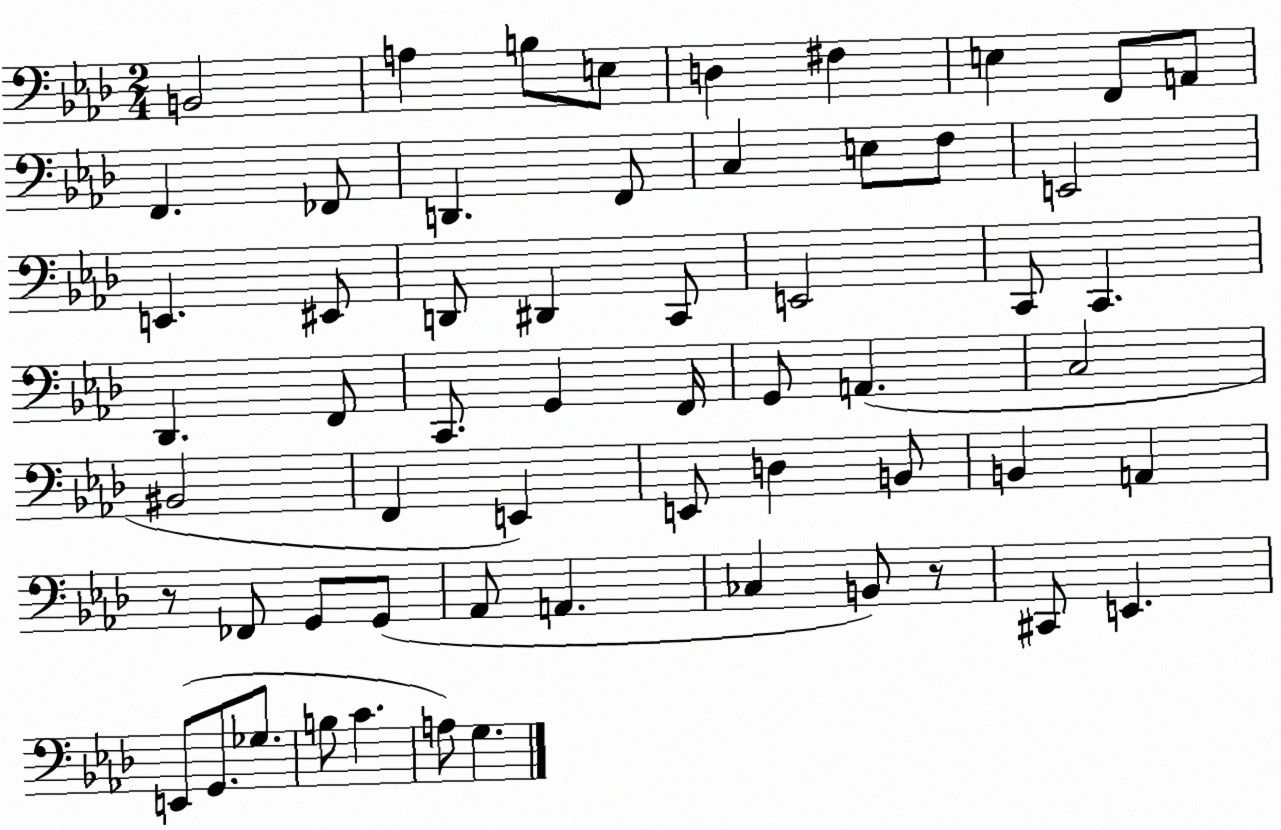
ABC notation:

X:1
T:
M:2/4
L:1/8
K:Ab clef=bass
=B,,4 | =A,2 =B, =E, | =D,2 ^F,2 | =E,2 F,, =A,, |
F,,3 _F,, | =D,,3 F,, | C,2 =E, F, | =E,,4 |
=E,,3 ^E,, | =D,, ^D,,2 C,, | =E,,4 | C,, C,,3 |
D,,3 F,, | C,,3/2 G,,2 F,,/2 | G,, (=A,,3 | C,4 |
^B,,4 | F,,2 =E,,2) | =E,, =D,2 =B,, | =B,,2 =A,,2 |
z _F,, G,, (G,, | A,, =A,,3 | _C,2 =B,,) z | ^C,, =E,,3 |
(=E,, G,,3/2 _G,3/2 | =B, C3 | =A,) G,3 |]